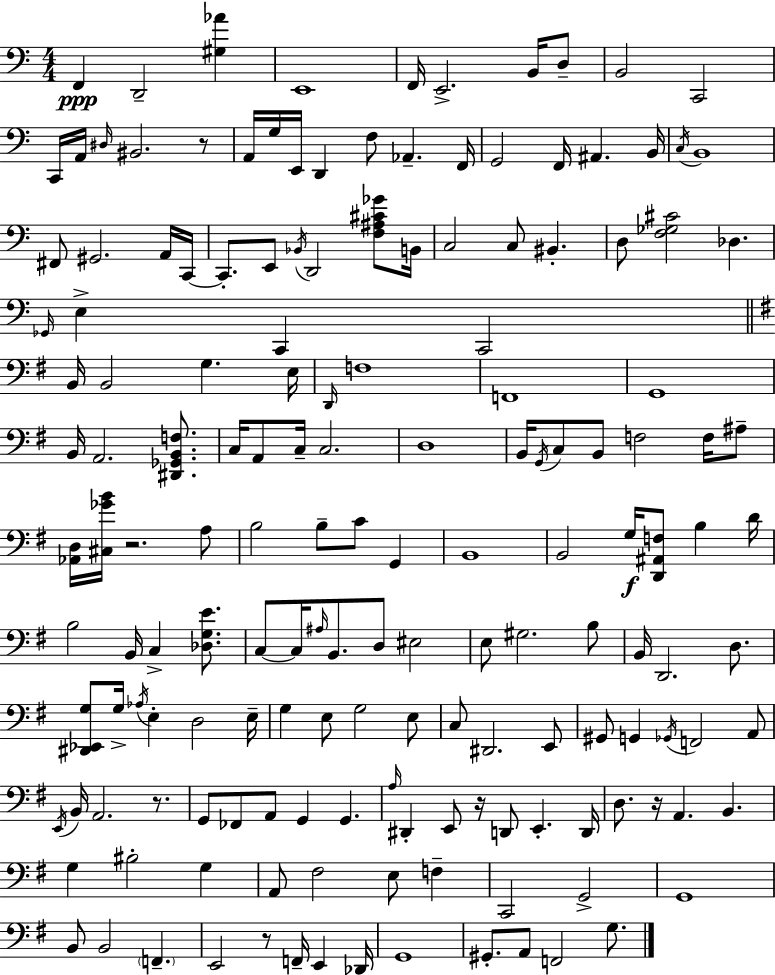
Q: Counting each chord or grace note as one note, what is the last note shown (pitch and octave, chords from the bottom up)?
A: G3